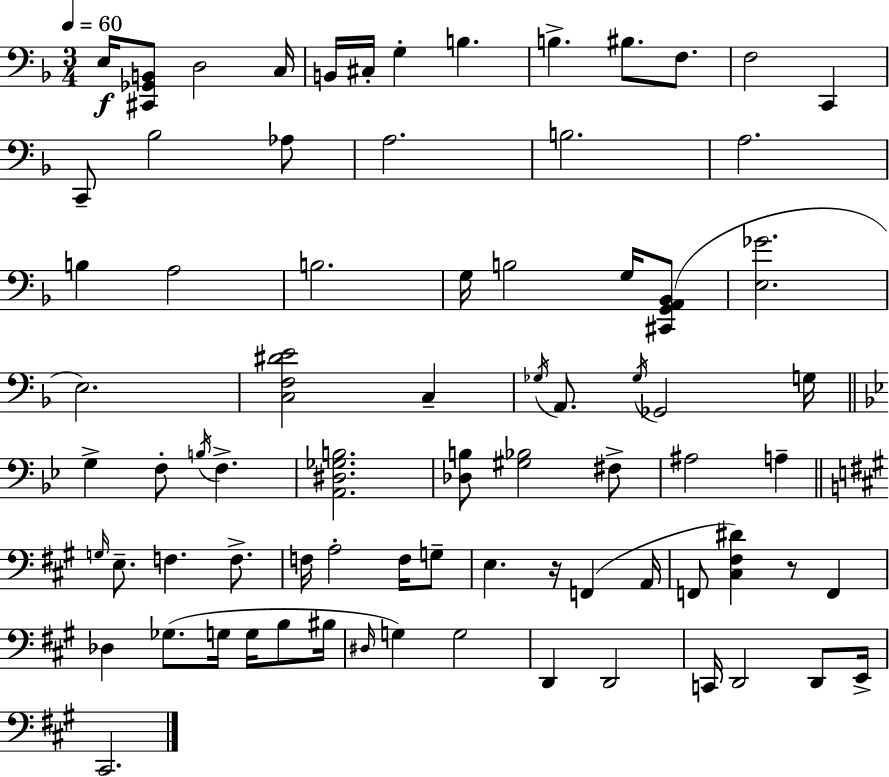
E3/s [C#2,Gb2,B2]/e D3/h C3/s B2/s C#3/s G3/q B3/q. B3/q. B#3/e. F3/e. F3/h C2/q C2/e Bb3/h Ab3/e A3/h. B3/h. A3/h. B3/q A3/h B3/h. G3/s B3/h G3/s [C#2,G2,A2,Bb2]/e [E3,Gb4]/h. E3/h. [C3,F3,D#4,E4]/h C3/q {Gb3/s} A2/e. {Gb3/s} Gb2/h G3/s G3/q F3/e {B3/s} F3/q. [A2,D#3,Gb3,B3]/h. [Db3,B3]/e [G#3,Bb3]/h F#3/e A#3/h A3/q {G3/s} E3/e. F3/q. F3/e. F3/s A3/h F3/s G3/e E3/q. R/s F2/q A2/s F2/e [C#3,F#3,D#4]/q R/e F2/q Db3/q Gb3/e. G3/s G3/s B3/e B#3/s {D#3/s} G3/q G3/h D2/q D2/h C2/s D2/h D2/e E2/s C#2/h.